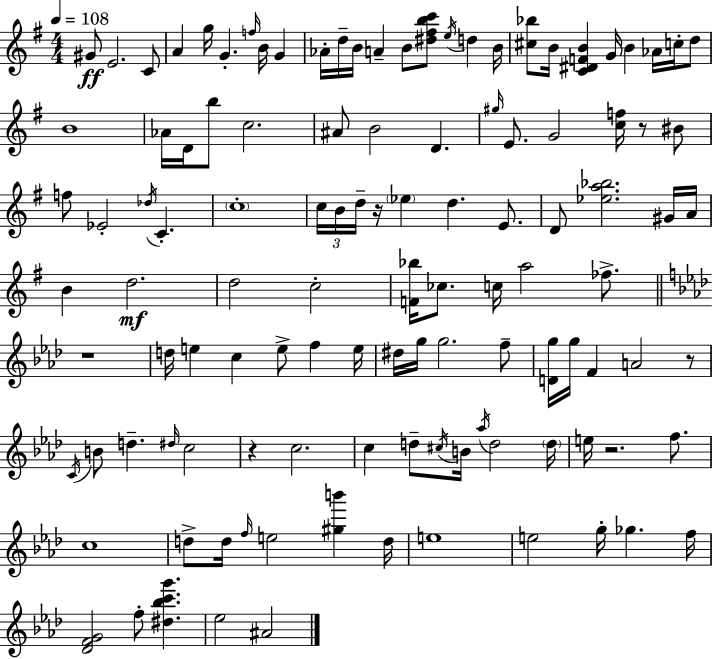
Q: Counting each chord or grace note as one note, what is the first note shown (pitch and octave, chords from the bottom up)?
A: G#4